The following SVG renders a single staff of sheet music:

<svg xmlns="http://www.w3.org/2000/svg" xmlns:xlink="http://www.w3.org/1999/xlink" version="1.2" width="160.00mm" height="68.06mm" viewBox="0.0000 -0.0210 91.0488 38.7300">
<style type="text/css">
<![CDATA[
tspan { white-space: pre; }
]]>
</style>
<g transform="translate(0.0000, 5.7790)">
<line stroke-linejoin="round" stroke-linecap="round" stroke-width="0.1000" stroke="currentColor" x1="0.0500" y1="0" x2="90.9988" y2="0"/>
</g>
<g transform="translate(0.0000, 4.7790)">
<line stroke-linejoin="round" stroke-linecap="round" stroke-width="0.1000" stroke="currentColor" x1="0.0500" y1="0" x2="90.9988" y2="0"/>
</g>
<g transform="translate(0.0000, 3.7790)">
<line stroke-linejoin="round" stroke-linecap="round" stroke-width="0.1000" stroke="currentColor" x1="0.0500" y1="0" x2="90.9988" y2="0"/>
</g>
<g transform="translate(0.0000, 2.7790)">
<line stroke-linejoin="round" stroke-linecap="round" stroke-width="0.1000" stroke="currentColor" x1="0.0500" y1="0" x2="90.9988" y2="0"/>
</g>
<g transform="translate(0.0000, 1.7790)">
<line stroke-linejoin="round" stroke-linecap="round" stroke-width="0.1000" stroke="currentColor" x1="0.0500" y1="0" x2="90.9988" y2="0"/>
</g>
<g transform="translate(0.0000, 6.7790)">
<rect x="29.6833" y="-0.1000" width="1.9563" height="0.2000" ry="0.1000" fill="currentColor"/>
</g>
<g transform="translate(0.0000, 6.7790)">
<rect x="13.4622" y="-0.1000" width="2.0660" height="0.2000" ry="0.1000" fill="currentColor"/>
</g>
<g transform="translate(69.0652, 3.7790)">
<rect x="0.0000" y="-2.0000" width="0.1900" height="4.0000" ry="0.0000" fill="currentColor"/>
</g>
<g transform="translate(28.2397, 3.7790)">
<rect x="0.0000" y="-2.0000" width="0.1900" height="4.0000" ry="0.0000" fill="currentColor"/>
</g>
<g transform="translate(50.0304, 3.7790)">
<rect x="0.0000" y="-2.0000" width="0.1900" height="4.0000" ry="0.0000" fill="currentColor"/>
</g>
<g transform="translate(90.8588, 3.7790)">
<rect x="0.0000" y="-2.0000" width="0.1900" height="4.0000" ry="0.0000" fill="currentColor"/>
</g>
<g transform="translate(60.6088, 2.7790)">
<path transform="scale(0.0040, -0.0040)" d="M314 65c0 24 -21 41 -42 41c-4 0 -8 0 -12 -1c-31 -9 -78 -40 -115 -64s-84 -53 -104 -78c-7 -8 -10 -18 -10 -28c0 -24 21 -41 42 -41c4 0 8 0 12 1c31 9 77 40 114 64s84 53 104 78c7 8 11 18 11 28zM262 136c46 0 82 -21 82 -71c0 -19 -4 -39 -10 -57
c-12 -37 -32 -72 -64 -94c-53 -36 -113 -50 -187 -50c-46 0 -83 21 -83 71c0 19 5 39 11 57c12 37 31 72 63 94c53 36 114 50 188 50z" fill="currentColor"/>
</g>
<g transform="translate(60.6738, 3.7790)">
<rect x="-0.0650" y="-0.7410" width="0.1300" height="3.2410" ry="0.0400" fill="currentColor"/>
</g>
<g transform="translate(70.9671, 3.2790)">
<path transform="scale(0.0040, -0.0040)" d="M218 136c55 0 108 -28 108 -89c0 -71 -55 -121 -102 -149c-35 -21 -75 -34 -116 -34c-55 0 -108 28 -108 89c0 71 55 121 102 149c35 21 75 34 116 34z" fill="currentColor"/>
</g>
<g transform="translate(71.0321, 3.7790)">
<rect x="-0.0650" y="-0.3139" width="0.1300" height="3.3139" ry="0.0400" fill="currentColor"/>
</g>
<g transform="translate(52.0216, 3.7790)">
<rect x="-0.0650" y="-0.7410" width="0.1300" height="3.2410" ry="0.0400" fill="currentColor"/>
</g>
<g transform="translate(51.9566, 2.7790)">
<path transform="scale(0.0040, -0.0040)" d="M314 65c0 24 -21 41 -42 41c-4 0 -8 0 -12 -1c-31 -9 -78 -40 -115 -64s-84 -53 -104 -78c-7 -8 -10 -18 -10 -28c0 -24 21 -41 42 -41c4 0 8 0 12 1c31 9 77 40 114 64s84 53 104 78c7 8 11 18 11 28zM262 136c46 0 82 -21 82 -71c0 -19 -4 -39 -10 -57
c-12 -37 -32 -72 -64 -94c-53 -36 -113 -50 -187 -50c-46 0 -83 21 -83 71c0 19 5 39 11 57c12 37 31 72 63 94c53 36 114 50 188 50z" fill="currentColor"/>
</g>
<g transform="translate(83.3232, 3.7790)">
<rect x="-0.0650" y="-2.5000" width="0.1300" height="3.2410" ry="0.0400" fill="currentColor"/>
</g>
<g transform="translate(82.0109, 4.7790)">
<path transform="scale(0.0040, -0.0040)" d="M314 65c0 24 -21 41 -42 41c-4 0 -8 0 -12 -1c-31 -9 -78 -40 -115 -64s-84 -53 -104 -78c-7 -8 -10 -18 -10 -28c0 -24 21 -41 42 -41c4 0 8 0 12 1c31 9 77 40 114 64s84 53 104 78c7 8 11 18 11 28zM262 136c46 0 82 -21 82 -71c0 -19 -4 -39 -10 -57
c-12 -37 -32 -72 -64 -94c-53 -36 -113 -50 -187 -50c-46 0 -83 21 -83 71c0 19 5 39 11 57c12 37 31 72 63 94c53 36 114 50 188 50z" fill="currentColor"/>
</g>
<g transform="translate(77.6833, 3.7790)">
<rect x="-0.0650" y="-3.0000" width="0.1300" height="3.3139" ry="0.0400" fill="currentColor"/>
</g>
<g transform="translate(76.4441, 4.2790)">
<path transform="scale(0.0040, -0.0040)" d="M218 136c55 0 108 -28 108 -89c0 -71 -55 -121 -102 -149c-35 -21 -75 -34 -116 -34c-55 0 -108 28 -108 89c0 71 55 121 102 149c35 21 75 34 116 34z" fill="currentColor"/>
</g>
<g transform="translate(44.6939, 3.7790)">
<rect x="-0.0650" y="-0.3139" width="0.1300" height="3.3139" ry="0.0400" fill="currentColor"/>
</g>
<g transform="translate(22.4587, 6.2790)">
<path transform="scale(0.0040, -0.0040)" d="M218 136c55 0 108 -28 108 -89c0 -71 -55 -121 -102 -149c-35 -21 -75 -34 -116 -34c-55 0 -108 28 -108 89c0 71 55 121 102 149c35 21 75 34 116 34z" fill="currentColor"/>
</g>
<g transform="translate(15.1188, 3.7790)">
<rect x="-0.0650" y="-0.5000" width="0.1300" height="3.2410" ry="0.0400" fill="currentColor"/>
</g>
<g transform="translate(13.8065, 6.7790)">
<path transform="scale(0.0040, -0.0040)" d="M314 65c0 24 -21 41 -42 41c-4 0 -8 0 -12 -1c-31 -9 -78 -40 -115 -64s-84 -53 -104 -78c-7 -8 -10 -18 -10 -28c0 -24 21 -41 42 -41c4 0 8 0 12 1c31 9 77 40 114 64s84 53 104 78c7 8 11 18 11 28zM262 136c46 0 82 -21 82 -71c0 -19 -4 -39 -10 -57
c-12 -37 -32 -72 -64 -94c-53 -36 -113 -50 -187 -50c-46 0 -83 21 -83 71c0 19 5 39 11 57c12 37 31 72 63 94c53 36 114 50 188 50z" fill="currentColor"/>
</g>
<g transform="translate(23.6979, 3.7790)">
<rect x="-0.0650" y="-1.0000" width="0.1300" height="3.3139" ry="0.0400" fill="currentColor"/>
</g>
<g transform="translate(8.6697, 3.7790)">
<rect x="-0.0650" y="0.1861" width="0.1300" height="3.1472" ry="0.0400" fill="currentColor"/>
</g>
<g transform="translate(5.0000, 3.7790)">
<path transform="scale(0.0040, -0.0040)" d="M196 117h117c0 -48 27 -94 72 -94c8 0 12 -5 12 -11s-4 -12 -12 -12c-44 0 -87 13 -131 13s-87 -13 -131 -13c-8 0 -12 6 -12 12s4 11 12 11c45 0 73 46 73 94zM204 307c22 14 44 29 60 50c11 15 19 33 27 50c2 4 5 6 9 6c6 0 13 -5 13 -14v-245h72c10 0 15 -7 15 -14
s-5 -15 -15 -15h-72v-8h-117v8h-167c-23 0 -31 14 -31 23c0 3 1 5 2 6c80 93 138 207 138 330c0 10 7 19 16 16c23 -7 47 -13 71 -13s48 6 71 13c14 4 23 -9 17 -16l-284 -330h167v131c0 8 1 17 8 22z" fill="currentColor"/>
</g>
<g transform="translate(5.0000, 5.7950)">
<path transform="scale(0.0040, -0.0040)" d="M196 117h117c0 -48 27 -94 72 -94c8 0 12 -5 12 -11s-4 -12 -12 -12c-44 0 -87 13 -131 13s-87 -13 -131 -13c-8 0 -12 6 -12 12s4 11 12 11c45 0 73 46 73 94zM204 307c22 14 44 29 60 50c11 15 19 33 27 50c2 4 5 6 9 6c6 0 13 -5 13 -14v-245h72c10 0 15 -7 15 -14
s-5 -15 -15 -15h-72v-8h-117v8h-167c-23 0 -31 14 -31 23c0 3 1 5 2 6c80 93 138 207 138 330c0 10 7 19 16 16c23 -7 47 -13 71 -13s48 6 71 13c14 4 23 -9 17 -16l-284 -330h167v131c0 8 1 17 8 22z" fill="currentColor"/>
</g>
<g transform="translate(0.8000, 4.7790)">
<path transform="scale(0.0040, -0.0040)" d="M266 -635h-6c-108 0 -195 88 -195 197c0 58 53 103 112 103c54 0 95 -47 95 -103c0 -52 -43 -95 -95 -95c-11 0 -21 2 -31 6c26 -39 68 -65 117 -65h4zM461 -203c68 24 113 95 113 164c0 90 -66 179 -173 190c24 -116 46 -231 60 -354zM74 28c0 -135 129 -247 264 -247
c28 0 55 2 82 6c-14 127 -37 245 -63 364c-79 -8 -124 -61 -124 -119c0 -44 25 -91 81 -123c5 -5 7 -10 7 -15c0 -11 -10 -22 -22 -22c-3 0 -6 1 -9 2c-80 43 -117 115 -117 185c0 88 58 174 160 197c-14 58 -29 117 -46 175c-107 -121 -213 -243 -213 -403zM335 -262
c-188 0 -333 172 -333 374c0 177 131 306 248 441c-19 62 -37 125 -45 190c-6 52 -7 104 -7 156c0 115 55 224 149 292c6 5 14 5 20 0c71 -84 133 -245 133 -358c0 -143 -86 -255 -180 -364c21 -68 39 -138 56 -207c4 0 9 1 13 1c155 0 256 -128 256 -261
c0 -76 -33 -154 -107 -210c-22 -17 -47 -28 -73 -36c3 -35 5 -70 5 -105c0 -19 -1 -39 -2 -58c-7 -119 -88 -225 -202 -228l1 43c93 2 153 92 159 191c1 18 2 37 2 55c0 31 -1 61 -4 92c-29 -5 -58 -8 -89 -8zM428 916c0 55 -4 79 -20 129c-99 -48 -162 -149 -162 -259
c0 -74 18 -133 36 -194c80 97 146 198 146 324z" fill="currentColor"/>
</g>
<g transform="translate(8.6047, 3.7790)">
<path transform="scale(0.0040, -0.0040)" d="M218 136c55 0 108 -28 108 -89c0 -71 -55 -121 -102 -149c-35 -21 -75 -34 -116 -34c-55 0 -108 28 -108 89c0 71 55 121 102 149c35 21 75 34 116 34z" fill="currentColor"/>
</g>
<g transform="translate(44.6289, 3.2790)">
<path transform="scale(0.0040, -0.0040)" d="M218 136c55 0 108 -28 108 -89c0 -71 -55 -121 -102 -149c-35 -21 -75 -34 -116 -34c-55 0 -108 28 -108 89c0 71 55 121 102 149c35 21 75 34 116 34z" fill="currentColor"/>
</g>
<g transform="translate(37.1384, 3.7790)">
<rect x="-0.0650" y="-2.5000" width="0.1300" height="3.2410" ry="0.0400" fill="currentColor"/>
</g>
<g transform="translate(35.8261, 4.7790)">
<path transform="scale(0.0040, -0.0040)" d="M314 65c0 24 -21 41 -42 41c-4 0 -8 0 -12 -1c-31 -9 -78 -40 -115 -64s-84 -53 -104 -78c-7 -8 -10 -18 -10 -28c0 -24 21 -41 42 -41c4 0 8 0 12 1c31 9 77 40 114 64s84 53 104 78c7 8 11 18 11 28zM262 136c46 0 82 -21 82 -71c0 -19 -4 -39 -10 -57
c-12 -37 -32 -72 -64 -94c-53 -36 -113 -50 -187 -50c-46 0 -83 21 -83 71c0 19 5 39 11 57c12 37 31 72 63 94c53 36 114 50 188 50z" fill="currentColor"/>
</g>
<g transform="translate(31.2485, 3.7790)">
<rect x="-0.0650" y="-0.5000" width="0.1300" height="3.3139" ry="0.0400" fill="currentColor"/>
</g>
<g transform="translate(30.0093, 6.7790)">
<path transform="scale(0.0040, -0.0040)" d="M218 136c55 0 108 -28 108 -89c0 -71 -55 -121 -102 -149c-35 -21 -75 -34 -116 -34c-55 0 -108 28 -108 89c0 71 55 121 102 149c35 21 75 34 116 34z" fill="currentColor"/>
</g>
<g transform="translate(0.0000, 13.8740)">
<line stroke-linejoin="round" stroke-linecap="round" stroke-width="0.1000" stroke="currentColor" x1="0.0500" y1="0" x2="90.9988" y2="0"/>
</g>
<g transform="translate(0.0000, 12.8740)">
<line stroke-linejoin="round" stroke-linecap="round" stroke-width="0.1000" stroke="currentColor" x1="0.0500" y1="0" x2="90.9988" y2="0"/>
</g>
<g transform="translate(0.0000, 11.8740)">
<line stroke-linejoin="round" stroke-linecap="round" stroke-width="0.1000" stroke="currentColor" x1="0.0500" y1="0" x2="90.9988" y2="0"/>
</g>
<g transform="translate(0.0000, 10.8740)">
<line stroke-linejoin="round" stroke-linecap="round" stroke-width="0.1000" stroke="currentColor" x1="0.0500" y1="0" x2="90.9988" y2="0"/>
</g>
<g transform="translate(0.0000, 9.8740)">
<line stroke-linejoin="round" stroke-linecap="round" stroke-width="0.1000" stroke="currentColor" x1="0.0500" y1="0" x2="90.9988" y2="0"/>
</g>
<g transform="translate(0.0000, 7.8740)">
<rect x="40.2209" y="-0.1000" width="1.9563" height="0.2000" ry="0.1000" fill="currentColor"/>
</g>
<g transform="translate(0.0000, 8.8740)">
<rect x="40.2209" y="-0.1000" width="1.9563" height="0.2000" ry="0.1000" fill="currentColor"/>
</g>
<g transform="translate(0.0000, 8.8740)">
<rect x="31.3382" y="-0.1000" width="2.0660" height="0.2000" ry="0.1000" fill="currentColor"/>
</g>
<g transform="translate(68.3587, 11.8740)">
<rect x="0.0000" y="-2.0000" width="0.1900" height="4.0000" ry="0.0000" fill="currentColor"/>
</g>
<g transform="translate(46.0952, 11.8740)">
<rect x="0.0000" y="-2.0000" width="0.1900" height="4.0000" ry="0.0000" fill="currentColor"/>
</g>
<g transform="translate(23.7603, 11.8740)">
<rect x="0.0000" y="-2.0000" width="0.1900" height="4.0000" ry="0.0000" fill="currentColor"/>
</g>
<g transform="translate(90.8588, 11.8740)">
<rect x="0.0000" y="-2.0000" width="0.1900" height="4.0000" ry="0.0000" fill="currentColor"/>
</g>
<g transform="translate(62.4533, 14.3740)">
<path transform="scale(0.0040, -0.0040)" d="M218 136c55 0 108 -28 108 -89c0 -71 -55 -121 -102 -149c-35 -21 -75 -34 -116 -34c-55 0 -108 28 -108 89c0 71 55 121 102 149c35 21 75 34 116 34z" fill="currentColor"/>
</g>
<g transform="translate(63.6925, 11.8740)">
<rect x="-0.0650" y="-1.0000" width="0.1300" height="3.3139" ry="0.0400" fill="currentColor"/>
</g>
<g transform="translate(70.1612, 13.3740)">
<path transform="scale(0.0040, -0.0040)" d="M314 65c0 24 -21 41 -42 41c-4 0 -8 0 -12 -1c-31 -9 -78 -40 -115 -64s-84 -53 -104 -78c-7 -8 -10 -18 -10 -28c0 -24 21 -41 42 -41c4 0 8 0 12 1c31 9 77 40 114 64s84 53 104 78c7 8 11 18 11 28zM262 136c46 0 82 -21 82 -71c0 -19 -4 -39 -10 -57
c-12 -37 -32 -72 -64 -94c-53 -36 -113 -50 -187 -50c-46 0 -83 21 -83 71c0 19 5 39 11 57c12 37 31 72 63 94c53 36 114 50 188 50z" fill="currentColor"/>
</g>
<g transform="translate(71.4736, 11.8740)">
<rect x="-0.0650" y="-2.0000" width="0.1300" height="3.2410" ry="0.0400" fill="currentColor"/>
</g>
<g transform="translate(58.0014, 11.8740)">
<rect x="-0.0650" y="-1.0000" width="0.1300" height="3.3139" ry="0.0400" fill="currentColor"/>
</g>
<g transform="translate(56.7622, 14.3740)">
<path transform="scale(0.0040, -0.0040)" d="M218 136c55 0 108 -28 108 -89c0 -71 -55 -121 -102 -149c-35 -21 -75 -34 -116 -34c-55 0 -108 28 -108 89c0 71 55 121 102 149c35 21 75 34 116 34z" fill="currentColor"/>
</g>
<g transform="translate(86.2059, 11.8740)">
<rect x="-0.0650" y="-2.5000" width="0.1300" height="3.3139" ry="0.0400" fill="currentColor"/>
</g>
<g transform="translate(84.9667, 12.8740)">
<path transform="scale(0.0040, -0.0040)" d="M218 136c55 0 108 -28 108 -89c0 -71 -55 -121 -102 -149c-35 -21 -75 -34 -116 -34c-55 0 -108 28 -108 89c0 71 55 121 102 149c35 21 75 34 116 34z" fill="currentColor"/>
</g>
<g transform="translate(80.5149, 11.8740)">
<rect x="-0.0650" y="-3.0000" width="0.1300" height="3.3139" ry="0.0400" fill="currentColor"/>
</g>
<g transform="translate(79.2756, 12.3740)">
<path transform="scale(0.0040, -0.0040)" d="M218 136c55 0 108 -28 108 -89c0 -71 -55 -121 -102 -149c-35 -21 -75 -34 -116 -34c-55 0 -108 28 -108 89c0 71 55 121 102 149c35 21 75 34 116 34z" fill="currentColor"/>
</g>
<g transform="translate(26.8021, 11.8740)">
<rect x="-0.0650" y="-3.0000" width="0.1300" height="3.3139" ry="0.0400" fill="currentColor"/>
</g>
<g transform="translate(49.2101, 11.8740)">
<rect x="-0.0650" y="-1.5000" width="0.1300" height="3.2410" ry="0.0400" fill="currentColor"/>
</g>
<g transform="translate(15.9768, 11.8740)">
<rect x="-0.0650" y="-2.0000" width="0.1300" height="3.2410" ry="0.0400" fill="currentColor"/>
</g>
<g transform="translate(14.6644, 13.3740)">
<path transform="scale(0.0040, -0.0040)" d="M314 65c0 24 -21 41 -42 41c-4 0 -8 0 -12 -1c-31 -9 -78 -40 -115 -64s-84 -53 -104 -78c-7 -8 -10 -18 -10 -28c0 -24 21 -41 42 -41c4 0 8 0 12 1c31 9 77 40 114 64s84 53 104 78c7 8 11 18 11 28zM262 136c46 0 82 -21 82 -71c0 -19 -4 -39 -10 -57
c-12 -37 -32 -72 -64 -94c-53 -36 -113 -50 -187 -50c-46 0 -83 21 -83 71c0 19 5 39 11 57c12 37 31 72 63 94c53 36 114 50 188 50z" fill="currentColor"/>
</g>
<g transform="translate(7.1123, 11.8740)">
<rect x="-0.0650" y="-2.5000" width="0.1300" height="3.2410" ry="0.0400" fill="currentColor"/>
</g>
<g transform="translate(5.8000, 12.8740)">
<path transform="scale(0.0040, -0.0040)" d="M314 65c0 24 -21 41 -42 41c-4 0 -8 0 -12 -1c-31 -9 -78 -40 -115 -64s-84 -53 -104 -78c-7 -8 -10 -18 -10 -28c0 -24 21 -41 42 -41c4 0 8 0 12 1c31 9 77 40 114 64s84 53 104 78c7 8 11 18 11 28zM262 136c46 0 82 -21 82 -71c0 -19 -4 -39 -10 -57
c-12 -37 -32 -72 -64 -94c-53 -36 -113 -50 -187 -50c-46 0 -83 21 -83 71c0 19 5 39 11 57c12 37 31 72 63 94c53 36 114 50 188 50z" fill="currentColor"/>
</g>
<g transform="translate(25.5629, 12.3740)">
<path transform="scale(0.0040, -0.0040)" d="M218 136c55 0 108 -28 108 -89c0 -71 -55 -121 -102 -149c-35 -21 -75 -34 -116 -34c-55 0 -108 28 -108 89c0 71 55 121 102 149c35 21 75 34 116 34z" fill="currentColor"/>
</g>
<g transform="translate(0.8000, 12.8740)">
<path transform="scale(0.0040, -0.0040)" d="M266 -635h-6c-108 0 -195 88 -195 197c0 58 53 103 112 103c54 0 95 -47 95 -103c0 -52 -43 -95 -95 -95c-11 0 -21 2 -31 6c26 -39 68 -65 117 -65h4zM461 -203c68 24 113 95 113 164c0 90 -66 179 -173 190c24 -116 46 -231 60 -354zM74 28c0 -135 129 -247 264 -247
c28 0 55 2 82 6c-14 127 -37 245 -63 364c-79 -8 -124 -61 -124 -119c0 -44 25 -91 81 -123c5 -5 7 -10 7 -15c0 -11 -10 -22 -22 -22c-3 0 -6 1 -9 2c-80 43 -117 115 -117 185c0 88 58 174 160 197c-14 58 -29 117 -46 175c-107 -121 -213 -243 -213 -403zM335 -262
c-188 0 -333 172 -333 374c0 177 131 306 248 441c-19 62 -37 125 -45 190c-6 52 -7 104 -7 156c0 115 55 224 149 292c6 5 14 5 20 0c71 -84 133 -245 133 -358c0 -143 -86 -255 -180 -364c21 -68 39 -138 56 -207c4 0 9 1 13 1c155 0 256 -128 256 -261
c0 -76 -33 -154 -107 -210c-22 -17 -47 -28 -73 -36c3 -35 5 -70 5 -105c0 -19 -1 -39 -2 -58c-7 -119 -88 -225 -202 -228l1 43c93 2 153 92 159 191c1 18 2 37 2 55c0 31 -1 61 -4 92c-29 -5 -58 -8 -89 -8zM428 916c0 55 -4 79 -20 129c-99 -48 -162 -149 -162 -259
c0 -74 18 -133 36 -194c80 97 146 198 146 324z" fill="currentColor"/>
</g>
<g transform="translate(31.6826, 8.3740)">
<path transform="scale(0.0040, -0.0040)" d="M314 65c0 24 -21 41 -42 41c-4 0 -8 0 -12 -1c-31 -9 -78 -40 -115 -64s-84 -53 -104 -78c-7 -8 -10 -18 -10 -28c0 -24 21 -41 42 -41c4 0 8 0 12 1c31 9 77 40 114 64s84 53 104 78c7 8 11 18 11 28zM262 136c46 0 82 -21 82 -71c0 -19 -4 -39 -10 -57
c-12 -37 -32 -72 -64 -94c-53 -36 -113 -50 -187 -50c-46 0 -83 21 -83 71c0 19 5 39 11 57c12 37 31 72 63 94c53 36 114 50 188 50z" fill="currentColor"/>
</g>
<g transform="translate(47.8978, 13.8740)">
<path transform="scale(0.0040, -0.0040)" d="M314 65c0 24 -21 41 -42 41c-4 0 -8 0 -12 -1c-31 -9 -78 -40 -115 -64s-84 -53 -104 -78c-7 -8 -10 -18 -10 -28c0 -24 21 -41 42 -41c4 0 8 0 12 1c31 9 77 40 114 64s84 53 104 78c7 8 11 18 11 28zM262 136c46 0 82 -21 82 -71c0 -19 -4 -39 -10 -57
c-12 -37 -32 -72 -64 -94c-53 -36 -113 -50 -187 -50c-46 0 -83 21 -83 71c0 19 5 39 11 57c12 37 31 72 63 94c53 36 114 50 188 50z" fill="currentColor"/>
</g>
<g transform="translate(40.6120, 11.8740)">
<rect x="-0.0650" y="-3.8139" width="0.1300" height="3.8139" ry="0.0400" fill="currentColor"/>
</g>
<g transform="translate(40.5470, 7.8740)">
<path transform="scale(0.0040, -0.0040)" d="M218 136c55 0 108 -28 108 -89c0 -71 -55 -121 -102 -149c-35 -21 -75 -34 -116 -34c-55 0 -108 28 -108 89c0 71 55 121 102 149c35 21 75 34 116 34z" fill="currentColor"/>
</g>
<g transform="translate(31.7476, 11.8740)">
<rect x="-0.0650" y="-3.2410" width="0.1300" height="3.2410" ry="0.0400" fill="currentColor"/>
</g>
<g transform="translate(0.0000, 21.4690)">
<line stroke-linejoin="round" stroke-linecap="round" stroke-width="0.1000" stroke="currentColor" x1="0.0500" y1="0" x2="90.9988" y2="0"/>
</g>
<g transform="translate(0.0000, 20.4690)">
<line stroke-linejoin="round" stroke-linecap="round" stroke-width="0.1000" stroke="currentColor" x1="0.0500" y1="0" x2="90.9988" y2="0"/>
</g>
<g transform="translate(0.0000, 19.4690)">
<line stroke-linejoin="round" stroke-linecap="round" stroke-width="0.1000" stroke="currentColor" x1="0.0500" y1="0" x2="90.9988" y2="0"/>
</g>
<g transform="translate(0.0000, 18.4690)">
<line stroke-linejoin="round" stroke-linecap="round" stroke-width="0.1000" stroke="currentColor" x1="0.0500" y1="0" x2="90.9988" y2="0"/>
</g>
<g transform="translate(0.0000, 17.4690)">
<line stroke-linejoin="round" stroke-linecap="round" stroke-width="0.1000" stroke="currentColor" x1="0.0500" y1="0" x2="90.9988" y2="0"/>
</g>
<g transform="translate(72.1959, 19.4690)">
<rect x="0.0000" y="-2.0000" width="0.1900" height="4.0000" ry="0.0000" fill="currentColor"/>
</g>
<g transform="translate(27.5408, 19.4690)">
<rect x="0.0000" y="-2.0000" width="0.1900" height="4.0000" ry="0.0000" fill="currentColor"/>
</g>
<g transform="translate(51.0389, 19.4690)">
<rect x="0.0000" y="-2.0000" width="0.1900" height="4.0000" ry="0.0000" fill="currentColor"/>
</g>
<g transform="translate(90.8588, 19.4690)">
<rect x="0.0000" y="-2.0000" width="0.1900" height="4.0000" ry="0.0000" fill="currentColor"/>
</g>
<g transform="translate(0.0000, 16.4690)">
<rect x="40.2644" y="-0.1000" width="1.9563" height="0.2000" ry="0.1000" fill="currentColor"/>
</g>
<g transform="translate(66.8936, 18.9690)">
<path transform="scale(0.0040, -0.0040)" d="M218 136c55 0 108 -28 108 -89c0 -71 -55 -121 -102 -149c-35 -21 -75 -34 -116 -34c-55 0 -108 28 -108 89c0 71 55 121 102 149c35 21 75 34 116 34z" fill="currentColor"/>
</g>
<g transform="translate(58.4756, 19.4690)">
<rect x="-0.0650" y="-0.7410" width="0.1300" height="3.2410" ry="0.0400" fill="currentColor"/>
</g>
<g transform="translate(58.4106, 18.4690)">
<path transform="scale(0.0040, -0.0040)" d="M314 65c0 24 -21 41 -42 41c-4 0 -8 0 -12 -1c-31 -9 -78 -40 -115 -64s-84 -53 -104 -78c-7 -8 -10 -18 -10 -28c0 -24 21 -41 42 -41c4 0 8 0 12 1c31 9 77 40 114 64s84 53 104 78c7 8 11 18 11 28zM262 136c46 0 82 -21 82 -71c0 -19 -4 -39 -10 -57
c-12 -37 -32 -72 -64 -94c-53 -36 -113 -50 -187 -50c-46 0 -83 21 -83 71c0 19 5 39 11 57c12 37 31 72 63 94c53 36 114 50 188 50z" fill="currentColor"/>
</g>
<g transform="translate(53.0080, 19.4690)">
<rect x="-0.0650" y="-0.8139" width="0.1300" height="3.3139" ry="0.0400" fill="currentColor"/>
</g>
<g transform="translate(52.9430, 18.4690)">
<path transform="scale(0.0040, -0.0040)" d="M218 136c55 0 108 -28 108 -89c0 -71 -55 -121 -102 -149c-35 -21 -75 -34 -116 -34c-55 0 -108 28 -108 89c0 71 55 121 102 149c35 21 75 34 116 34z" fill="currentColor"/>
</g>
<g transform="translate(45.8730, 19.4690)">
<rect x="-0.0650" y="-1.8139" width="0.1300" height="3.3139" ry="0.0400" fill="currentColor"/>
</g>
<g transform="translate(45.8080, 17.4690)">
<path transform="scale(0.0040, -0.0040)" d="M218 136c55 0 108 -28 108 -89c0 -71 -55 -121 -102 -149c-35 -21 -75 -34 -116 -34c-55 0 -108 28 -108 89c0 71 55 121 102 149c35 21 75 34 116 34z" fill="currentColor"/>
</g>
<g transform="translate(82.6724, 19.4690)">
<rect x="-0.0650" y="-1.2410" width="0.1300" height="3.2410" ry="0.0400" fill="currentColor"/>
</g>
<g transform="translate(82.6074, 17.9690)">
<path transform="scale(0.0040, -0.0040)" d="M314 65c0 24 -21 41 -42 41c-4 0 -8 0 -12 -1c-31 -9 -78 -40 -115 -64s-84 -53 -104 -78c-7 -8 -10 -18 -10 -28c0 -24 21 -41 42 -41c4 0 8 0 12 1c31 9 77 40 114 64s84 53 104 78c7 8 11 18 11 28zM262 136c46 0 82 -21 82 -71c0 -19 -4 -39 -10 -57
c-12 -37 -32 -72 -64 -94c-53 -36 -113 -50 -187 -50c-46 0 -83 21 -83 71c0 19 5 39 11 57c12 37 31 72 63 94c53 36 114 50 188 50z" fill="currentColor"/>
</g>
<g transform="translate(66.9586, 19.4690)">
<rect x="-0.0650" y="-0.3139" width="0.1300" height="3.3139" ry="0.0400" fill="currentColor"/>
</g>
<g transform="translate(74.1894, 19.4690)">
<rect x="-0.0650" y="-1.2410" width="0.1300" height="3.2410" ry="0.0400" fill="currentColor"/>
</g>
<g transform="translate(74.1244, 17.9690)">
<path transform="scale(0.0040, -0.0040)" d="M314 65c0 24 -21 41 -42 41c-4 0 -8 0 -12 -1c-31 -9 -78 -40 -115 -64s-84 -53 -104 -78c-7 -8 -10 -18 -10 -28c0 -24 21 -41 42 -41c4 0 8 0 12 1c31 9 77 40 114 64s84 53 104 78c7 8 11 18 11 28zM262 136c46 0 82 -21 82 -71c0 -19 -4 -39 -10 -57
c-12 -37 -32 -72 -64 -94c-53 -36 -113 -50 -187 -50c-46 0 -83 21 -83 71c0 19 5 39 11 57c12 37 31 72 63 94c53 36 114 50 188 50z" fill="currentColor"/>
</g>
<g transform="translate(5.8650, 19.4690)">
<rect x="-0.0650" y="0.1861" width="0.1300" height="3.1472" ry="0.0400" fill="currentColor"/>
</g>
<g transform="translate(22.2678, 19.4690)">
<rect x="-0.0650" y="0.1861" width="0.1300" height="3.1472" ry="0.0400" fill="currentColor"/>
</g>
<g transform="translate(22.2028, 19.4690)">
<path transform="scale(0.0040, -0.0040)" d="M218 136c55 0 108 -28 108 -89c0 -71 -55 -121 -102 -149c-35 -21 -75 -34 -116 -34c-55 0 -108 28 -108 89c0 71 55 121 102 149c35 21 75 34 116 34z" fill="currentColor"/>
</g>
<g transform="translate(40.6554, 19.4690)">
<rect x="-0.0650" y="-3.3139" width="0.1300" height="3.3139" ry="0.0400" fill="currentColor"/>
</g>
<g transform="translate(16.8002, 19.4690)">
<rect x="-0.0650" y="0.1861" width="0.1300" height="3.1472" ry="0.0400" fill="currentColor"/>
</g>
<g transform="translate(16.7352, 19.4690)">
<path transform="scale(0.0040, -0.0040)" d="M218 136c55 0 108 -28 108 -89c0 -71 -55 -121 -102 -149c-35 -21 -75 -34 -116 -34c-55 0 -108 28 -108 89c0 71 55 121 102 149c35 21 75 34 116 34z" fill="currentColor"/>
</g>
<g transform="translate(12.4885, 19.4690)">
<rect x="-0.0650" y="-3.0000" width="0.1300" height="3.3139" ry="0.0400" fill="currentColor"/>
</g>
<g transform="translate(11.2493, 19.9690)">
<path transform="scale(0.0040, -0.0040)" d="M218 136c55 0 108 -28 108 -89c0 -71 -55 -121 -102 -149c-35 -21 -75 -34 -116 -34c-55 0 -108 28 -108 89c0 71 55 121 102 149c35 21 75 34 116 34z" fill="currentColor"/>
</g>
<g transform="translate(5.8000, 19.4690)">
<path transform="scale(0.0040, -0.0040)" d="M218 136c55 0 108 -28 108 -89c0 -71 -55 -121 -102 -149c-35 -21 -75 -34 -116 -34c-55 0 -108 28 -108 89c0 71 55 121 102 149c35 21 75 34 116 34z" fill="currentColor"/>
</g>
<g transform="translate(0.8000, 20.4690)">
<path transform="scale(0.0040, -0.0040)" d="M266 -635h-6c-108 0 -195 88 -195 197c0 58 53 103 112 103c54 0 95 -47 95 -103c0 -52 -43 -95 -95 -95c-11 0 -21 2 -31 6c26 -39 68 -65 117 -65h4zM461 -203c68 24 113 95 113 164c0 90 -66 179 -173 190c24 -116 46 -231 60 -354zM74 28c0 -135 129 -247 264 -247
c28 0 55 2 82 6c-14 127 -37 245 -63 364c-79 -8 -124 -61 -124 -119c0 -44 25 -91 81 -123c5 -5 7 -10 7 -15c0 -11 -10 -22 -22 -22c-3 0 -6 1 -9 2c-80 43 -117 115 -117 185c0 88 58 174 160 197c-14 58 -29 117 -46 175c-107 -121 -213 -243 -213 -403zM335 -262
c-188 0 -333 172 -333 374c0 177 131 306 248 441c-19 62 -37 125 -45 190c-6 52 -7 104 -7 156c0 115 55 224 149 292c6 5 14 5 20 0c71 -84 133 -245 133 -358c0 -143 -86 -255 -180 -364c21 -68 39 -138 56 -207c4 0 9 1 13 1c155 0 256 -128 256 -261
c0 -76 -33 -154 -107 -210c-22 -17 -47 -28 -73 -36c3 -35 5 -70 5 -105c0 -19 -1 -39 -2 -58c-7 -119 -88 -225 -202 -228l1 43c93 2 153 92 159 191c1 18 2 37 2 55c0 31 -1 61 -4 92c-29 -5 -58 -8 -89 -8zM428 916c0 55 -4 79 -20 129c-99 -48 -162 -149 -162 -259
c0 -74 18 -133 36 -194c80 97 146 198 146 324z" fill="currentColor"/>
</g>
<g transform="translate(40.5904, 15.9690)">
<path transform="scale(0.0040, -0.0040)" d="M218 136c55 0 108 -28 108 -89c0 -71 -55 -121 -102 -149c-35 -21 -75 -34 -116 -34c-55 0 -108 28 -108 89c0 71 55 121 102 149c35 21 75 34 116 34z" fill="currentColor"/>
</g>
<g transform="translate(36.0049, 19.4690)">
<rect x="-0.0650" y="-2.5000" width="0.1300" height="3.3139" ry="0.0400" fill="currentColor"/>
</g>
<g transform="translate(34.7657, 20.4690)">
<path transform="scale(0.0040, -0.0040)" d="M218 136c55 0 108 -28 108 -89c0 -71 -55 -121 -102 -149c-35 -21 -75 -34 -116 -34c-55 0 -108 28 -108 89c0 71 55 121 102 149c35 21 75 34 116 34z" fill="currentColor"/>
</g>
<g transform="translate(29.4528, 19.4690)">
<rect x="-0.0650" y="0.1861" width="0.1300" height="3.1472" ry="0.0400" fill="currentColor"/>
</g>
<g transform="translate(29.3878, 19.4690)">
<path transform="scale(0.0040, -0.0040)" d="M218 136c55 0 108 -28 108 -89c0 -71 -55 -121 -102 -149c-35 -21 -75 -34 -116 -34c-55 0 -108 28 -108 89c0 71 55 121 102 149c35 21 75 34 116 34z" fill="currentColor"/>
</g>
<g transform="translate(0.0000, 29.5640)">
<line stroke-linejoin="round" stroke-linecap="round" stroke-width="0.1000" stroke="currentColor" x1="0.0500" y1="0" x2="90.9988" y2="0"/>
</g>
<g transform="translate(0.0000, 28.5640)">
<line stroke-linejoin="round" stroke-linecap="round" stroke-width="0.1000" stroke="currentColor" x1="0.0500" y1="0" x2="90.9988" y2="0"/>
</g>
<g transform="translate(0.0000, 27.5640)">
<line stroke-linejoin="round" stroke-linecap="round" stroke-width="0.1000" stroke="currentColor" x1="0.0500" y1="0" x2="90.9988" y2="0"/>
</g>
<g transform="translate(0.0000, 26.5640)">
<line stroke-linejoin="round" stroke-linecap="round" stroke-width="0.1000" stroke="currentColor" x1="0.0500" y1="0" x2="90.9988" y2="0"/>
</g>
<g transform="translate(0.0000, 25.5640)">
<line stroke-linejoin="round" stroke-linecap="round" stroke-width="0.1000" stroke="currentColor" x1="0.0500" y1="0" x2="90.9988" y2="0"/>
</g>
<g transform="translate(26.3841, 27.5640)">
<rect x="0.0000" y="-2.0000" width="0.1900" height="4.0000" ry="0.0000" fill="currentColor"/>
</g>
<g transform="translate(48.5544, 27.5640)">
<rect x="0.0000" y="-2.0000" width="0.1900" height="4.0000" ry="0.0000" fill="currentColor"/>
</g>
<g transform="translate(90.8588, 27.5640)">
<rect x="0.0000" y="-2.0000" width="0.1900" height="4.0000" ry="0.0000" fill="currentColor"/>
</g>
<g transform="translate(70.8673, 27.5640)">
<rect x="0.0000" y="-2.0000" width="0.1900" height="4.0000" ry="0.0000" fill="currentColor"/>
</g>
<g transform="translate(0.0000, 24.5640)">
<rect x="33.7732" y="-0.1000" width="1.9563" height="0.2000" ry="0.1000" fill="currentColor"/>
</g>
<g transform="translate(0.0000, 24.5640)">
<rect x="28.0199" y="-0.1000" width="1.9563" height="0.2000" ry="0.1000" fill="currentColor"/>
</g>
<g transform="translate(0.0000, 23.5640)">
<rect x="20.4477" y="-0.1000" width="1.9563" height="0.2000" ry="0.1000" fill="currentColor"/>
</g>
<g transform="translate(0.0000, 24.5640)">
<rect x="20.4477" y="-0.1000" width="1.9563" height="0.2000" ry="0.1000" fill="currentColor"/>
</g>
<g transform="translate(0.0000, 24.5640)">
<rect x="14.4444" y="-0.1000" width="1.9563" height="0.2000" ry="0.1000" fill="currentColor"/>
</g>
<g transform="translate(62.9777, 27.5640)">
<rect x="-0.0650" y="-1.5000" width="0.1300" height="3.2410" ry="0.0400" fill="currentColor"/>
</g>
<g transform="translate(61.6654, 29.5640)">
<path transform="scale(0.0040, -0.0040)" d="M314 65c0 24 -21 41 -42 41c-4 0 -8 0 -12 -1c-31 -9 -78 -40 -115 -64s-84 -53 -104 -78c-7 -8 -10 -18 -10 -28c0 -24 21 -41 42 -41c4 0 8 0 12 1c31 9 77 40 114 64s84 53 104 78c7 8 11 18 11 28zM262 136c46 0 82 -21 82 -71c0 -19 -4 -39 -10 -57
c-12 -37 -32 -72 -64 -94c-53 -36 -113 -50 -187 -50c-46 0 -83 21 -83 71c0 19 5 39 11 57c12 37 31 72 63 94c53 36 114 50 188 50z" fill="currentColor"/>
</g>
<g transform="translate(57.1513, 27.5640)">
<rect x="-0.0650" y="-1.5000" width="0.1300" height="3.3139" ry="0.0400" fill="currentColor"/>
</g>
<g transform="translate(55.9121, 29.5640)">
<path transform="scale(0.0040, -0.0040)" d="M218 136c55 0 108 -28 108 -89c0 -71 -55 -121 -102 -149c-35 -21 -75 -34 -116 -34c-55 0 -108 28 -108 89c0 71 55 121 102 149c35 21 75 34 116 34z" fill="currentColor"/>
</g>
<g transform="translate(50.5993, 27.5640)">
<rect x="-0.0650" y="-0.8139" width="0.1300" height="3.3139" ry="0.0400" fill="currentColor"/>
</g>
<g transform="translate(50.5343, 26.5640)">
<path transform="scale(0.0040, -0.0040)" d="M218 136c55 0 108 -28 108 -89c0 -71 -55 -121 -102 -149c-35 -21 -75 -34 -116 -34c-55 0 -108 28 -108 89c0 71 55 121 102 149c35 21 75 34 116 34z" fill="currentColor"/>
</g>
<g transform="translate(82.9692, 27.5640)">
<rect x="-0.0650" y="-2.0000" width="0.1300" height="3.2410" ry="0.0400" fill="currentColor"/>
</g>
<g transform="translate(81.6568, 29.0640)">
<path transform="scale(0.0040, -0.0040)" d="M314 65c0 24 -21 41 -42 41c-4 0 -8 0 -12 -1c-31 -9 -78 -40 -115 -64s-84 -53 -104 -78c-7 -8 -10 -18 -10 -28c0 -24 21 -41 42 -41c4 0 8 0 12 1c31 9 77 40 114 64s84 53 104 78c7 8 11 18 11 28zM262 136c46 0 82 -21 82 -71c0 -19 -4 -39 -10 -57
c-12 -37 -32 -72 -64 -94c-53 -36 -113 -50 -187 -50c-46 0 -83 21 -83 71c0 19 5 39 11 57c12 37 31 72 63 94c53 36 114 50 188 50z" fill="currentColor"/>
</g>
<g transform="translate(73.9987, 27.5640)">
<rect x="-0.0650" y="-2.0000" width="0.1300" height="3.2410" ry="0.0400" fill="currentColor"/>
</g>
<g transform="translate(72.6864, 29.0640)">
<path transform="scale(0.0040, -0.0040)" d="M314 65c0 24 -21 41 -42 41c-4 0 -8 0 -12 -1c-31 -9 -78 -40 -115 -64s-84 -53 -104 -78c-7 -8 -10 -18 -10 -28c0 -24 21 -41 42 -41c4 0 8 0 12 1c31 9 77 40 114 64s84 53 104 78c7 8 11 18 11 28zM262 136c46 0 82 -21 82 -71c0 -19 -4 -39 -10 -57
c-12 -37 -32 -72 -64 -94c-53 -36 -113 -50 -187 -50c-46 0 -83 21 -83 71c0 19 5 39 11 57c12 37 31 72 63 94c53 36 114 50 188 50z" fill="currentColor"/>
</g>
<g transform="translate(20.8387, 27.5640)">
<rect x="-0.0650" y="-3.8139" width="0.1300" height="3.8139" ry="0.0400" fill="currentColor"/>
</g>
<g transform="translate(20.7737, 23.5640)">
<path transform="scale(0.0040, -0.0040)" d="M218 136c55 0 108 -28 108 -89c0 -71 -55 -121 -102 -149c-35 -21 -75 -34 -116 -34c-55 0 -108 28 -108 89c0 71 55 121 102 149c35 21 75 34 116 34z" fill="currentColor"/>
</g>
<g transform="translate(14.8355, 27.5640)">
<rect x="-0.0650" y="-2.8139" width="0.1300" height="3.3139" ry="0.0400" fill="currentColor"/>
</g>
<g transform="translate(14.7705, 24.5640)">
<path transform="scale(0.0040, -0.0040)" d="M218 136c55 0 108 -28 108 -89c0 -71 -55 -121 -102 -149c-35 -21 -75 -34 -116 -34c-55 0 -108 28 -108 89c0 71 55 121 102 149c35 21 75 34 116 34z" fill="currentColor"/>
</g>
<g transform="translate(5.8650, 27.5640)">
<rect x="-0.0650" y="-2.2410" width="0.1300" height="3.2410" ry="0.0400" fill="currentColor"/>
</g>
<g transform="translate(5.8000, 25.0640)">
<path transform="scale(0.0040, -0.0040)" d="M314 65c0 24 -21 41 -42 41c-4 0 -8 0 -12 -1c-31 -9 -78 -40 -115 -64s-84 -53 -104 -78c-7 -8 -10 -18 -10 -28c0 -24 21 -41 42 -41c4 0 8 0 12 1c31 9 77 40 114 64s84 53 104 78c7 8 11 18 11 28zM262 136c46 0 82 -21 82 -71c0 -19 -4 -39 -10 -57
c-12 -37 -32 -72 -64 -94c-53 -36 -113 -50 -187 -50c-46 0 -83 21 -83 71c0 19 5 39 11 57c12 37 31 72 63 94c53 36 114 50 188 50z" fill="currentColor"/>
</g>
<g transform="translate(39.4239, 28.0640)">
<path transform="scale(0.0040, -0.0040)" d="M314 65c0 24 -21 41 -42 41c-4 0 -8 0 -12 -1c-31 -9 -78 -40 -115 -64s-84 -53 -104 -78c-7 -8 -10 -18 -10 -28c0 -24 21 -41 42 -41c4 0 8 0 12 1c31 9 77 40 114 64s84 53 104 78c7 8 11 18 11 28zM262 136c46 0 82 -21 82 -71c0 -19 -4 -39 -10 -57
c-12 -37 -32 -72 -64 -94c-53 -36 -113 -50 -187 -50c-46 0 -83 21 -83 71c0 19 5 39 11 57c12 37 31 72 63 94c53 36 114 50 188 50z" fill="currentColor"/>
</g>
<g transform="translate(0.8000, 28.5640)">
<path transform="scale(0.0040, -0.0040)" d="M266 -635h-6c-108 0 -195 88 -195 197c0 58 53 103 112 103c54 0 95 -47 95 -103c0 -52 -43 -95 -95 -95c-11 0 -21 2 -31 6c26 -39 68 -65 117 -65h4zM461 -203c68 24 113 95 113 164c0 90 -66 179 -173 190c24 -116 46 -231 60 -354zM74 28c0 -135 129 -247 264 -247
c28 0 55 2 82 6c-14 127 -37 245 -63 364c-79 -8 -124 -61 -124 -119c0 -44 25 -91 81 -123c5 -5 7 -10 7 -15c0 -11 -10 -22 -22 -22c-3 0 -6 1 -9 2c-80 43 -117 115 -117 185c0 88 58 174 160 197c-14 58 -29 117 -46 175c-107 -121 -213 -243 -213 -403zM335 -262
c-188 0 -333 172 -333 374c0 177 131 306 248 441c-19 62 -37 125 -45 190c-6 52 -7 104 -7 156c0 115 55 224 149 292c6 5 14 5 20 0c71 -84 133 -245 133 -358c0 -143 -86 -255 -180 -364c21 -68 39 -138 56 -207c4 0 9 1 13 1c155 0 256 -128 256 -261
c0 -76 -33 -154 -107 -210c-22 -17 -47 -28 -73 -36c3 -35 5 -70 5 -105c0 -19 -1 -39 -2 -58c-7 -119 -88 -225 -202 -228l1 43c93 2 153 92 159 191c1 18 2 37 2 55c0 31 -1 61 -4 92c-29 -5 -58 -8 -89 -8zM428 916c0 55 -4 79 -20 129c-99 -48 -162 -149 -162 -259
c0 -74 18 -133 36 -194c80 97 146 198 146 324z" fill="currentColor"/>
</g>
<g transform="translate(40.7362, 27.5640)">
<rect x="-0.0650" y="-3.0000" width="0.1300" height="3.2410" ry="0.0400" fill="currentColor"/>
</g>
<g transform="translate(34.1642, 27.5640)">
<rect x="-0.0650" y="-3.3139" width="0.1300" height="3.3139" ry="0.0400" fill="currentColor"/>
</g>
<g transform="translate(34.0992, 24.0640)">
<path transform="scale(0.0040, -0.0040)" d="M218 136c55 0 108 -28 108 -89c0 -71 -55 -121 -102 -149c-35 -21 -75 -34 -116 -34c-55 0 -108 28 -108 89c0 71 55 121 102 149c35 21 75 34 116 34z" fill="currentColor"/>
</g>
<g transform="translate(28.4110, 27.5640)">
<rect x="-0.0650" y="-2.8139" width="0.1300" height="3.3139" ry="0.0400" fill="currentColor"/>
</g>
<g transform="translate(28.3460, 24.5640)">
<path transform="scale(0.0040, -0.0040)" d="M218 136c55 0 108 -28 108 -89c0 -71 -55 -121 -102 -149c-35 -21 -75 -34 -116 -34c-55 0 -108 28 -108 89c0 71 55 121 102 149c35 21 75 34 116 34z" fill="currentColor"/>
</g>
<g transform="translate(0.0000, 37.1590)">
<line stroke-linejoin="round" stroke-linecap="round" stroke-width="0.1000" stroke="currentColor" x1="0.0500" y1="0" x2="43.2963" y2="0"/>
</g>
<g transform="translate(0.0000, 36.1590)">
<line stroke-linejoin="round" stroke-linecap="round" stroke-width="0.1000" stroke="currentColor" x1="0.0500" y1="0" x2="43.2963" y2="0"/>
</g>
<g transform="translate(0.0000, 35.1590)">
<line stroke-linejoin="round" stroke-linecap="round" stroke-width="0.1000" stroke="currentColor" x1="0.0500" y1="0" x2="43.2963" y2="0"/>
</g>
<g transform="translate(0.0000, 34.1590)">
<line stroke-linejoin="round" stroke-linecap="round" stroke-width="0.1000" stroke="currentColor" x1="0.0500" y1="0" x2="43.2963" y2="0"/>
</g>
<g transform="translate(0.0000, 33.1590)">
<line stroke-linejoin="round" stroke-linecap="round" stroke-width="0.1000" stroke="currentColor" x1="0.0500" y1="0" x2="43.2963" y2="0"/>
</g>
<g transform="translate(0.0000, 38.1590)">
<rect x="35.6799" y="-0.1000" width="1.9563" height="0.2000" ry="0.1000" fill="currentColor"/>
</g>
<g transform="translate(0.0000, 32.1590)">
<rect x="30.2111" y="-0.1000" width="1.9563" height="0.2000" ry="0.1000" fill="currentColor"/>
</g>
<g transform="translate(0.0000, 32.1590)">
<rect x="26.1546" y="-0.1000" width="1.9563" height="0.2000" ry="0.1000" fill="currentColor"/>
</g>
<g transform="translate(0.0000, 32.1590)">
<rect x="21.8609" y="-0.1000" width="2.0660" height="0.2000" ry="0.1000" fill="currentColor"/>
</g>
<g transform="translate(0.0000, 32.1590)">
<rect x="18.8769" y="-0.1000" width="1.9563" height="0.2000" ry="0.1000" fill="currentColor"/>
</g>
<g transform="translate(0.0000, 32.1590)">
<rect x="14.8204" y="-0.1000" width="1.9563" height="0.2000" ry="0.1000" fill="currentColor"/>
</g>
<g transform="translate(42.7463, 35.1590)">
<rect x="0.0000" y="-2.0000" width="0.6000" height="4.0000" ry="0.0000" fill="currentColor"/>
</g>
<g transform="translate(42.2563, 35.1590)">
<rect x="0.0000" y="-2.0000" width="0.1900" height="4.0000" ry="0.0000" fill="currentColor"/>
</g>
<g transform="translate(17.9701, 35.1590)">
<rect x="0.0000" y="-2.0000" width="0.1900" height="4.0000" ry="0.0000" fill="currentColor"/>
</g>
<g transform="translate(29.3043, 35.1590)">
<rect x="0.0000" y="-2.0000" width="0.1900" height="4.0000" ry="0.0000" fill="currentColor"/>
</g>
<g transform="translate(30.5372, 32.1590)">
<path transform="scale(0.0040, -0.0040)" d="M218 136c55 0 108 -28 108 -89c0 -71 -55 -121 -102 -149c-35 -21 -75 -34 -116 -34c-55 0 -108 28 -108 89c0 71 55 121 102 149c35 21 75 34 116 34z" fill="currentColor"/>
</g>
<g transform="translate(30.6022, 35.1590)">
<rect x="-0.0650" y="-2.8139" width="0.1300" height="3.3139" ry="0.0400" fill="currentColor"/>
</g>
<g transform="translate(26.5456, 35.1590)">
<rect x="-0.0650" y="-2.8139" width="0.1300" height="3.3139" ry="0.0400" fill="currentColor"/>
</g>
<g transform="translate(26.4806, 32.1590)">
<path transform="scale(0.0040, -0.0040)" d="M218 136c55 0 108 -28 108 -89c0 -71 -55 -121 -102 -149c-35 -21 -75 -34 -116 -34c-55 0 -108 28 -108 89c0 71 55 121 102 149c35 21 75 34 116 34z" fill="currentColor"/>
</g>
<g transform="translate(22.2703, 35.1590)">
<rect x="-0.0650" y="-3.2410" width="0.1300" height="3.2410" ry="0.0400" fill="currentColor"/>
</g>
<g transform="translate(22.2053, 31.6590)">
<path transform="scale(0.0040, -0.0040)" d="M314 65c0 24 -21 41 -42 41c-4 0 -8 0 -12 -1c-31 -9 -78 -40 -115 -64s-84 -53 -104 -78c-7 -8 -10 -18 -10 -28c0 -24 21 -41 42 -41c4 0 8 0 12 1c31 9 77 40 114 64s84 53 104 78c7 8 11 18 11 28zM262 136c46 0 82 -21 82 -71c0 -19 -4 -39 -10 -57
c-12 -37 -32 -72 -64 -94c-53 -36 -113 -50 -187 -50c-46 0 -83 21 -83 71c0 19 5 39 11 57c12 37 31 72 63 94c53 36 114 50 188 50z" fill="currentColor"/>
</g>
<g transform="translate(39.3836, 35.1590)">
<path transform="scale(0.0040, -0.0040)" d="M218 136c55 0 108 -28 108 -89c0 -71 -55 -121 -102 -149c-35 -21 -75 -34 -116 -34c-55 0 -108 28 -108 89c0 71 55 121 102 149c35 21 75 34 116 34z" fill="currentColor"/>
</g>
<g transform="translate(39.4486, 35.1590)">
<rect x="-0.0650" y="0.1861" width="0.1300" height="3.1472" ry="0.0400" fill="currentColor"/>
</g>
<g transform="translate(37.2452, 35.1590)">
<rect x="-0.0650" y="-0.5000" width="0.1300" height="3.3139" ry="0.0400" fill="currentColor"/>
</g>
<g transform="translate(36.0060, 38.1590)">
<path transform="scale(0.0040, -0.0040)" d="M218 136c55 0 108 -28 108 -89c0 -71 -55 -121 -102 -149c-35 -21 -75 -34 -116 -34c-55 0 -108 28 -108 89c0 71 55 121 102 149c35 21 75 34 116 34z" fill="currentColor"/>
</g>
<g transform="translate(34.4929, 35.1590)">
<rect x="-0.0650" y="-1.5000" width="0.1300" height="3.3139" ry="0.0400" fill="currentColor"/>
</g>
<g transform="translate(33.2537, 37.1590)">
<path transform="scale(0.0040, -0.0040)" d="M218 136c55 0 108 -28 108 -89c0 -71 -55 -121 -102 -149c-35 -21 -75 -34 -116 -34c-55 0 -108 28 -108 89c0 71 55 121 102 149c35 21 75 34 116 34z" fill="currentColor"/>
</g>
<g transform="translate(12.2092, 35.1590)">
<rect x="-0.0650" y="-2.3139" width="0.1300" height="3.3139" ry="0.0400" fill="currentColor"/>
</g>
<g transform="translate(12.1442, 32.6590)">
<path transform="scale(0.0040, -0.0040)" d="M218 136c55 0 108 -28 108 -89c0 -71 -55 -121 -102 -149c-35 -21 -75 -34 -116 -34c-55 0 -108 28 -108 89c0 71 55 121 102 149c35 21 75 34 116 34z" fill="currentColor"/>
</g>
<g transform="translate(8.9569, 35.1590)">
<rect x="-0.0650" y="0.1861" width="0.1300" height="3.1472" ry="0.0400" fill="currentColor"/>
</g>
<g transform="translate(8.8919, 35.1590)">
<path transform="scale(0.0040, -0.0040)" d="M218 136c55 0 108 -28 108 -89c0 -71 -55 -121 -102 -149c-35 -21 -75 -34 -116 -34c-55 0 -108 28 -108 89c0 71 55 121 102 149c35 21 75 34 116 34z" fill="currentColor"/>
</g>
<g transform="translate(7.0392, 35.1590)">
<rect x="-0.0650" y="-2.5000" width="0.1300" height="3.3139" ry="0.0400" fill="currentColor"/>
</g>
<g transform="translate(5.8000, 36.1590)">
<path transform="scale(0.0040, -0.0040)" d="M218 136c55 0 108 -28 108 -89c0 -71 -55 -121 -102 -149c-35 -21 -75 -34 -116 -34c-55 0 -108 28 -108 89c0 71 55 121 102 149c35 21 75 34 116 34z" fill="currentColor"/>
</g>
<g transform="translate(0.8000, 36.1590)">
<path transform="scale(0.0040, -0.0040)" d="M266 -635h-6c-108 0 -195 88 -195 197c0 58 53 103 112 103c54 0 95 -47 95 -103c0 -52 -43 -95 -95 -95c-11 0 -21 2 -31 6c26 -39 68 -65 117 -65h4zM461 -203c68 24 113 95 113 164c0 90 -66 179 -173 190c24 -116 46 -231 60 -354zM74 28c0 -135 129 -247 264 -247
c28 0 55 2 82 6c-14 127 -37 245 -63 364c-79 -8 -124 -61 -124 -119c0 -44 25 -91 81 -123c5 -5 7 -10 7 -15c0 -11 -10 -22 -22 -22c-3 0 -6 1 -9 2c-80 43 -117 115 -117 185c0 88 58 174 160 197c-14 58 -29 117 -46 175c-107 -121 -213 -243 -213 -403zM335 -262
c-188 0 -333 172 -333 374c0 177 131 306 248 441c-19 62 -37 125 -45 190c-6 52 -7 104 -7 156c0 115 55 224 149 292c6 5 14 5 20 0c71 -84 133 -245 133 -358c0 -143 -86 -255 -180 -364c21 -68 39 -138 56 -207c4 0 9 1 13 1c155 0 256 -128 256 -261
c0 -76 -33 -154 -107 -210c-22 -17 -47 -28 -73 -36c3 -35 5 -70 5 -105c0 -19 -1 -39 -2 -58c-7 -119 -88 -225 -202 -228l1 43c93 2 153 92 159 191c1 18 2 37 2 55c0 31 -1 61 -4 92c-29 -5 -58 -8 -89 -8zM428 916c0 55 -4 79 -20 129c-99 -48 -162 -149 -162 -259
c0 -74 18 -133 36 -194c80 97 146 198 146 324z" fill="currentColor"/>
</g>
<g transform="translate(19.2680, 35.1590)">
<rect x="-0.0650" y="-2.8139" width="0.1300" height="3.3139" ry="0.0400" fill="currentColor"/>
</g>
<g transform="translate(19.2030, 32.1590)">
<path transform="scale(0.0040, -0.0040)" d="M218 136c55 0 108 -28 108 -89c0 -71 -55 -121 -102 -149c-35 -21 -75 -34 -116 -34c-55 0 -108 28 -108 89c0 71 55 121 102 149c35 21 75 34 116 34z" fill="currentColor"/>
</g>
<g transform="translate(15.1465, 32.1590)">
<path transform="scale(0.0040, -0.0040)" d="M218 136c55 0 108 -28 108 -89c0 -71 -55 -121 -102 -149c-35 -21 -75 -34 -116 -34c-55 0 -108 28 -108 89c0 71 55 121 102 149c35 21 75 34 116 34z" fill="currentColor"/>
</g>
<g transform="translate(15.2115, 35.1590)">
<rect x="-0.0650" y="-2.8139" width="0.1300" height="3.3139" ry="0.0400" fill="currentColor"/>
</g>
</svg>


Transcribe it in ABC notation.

X:1
T:
M:4/4
L:1/8
K:C
B2 C4 D2 | C2 G4 c2 | d4 d4 | c2 A2 G4 |
G4 F4 | A2 b4 c'2 | E4 D2 D2 | F4 A2 G2 |
B2 A2 B2 B2 | B2 G2 b2 f2 | d2 d4 c2 | e4 e4 |
g4 a2 c'2 | a2 b2 A4 | d2 E2 E4 | F4 F4 |
G2 B2 g2 a2 | a2 b4 a2 | a2 E2 C2 B2 |]